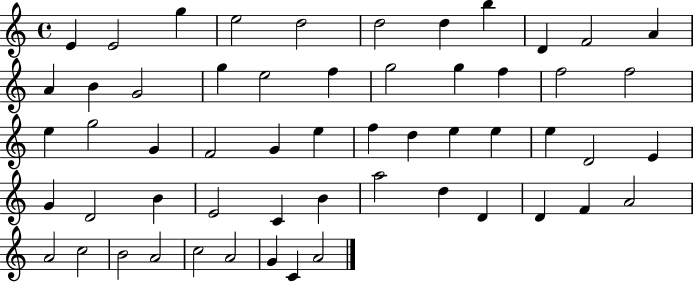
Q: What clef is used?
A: treble